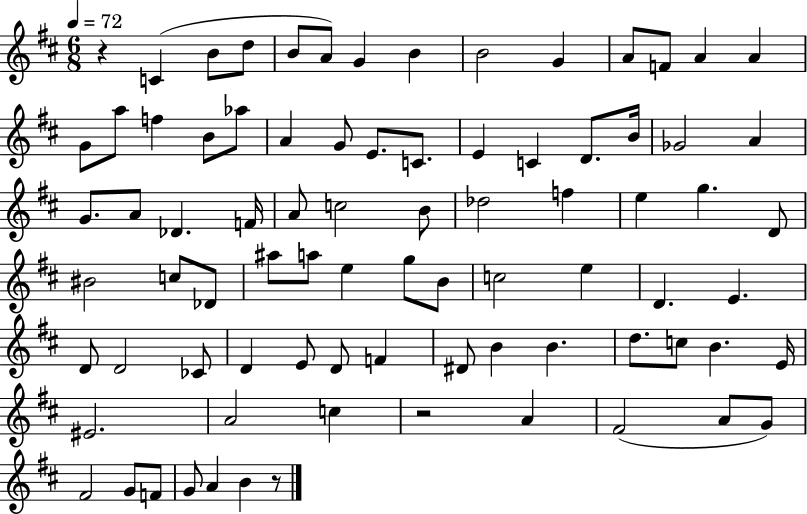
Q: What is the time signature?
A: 6/8